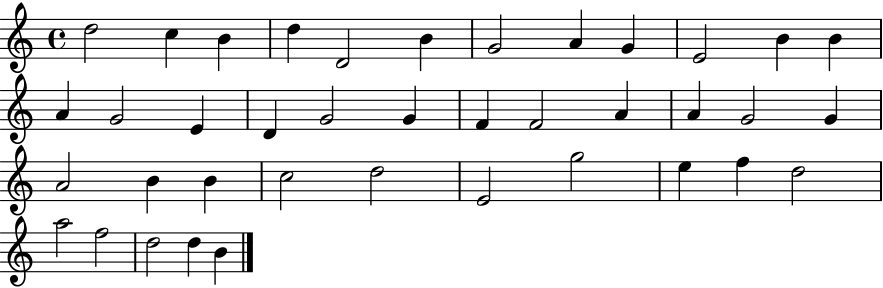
X:1
T:
M:C
L:1/8
K:C
d4 c2 B2 | d2 D4 B2 | G4 A2 G2 | E4 B2 B2 |
A2 G4 E2 | D2 G4 G2 | F2 F4 A2 | A2 G4 G2 |
A4 B2 B2 | c4 d4 | E4 g4 | e2 f2 d4 |
a4 f4 | d4 d2 B2 |]